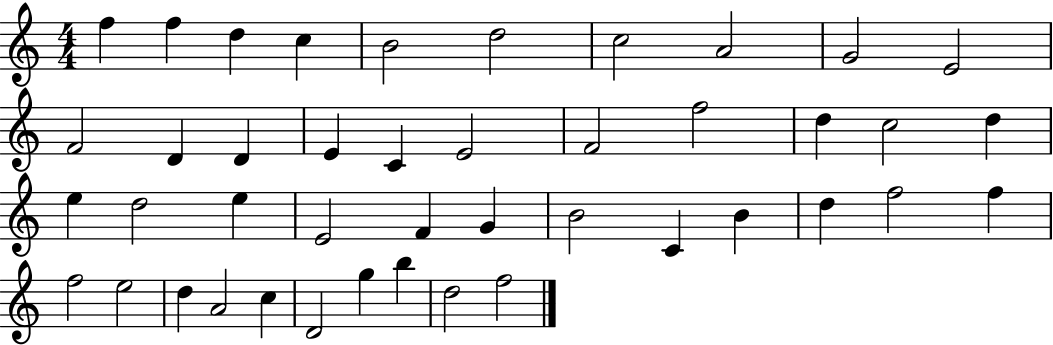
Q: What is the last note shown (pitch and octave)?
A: F5